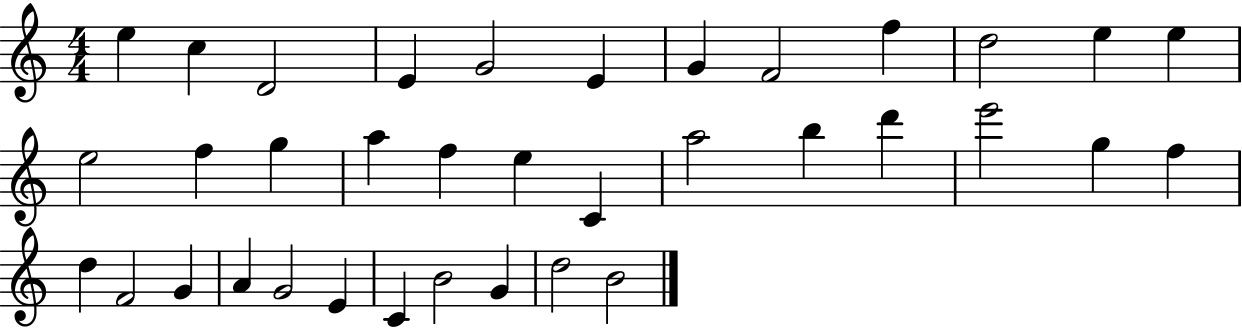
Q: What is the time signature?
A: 4/4